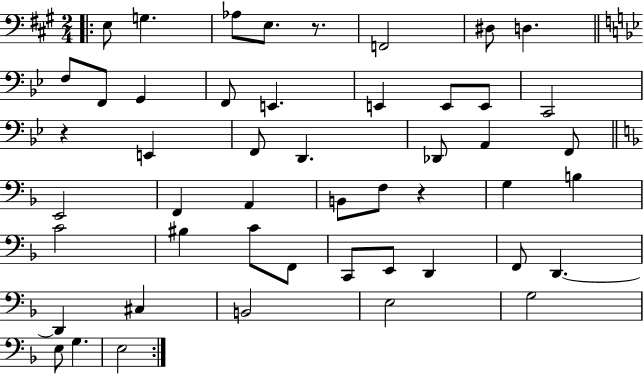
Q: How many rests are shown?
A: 3